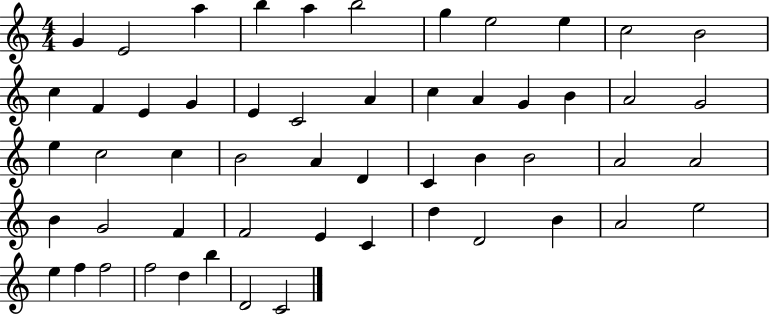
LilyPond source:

{
  \clef treble
  \numericTimeSignature
  \time 4/4
  \key c \major
  g'4 e'2 a''4 | b''4 a''4 b''2 | g''4 e''2 e''4 | c''2 b'2 | \break c''4 f'4 e'4 g'4 | e'4 c'2 a'4 | c''4 a'4 g'4 b'4 | a'2 g'2 | \break e''4 c''2 c''4 | b'2 a'4 d'4 | c'4 b'4 b'2 | a'2 a'2 | \break b'4 g'2 f'4 | f'2 e'4 c'4 | d''4 d'2 b'4 | a'2 e''2 | \break e''4 f''4 f''2 | f''2 d''4 b''4 | d'2 c'2 | \bar "|."
}